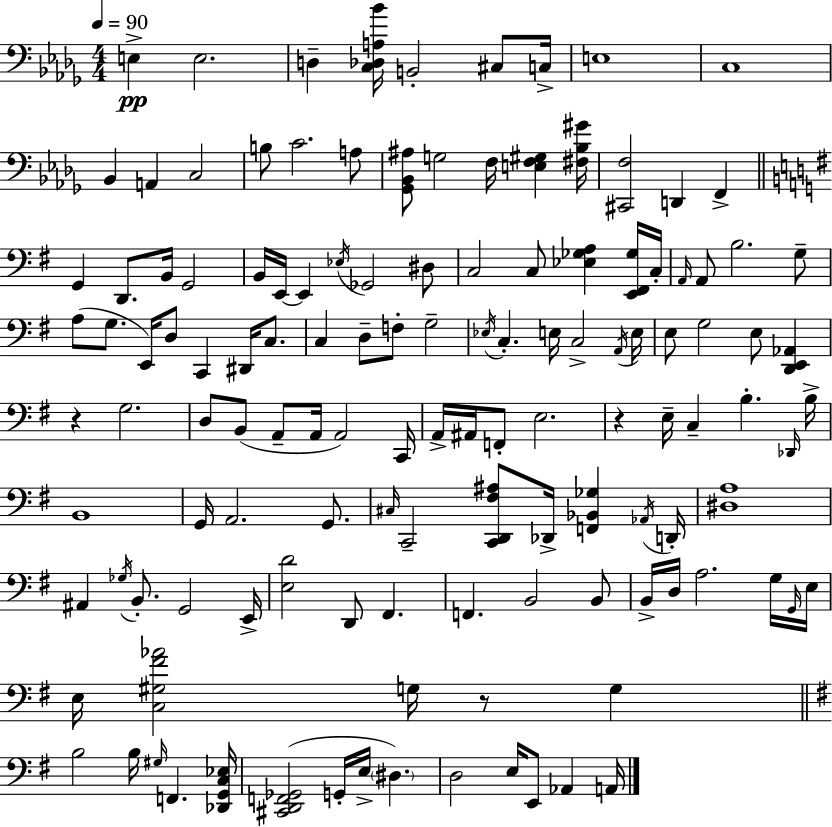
X:1
T:
M:4/4
L:1/8
Q:1/4=90
K:Bbm clef=bass
!pp!!accent!=E,2 =E,6 | !tenuto!=D,2 [C,_D,=A,B]/2 .=B,,4 ^C, !accent!=C,/2 | =E,8 | C,8 |
B,,2 =A,,2 C,4 | =B, C6 =A, | [G,,B,,^A,] =G,4 F,/2 [=E,F,^G,]2 [^F,B,^G]/2 | [^C,,F,]4 =D,,2 !accent!F,,2 ||
K:G clef=bass
G,,2 D,,3/2 B,,/2 G,,4 | B,,/2 E,,/2- E,,2 {/_E,/2} _G,,4 ^D, | C,4 C, [_E,_G,A,]2 [=E,,F,,_G,]/2 .C,/2 | {A,,/2} A,, B,6 !tenuto!G, |
(A, G,3/2 E,,/2) D, C,,2 ^D,,/2 C,3/2 | C,2 !tenuto!D, .=F, !tenuto!G,4 | {/_E,/2} .C,3 =E,/2 !accent!C,4 {/A,,/2} =E,/2 | E, G,4 E, [D,,E,,_A,,]2 |
z2 G,6 | D, (B,, !tenuto!A,, A,,/2 A,,4) C,,/2 | !accent!A,,/2 ^A,,/2 .=F,, E,6 | z2 !tenuto!E,/2 !tenuto!C,2 .B,3 {_D,,/2} !accent!B,/2 |
B,,8 | G,,/2 A,,6 G,,3/2 | {^C,/2} !tenuto!=C,,4 [=C,,D,,F,^A,] !accent!_D,,/2 [=F,,_B,,_G,]2 {/_A,,/2} .=D,,/2 | [^D,A,]8 |
^A,,2 {/_G,/2} .B,,3/2 =G,,4 !accent!E,,/2 | [E,D]4 D,, F,,3 | =F,,3 B,,4 B,, | !accent!B,,/2 D,/2 A,6 G,/2 {G,,/2} E,/2 |
E,/2 [C,^G,F_A]4 =G,/2 z =G,2 ||
K:G clef=bass
B,4 B,/2 {^G,/2} =F,,3 [_D,,=G,,C,_E,]/2 | ([^C,,D,,=F,,_G,,]4 .=G,,/2 !accent!E,/2 ^D,3) | D,4 E,/2 E,, _A,,2 =A,,/2 |]